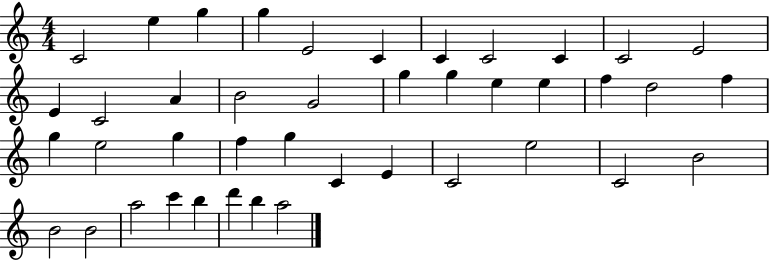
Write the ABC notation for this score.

X:1
T:
M:4/4
L:1/8
K:C
C4 e2 g2 | g2 E4 C2 | C2 C4 C2 | C4 E4 |
E2 C4 A2 | B4 G4 | g2 g2 e2 e2 | f2 d4 f2 |
g2 e4 g2 | f2 g2 C2 E2 | C4 e4 | C4 B4 |
B4 B4 | a4 c'2 b2 | d'2 b2 a4 |]